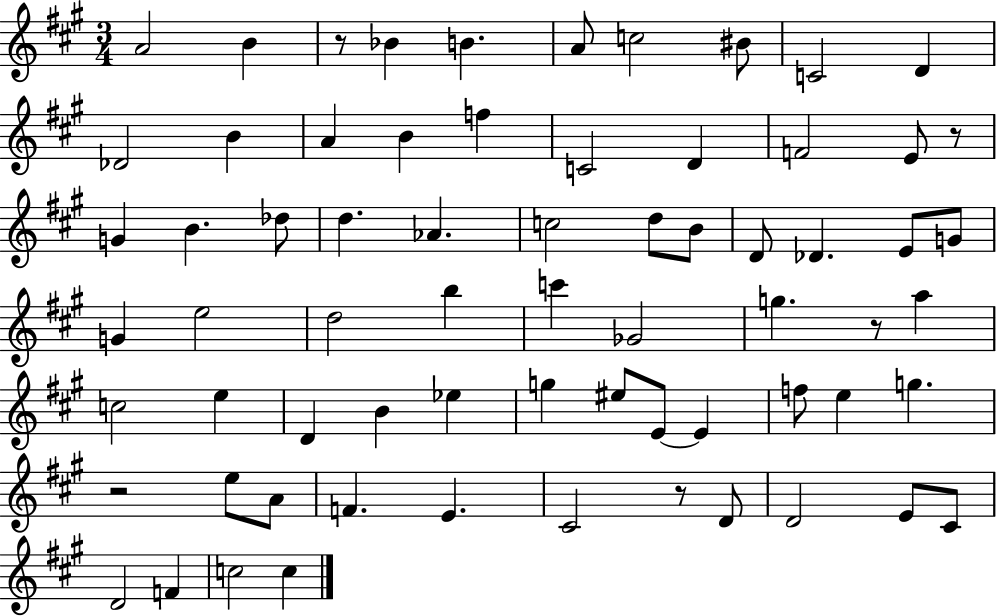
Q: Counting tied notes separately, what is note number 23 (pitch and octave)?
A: Ab4